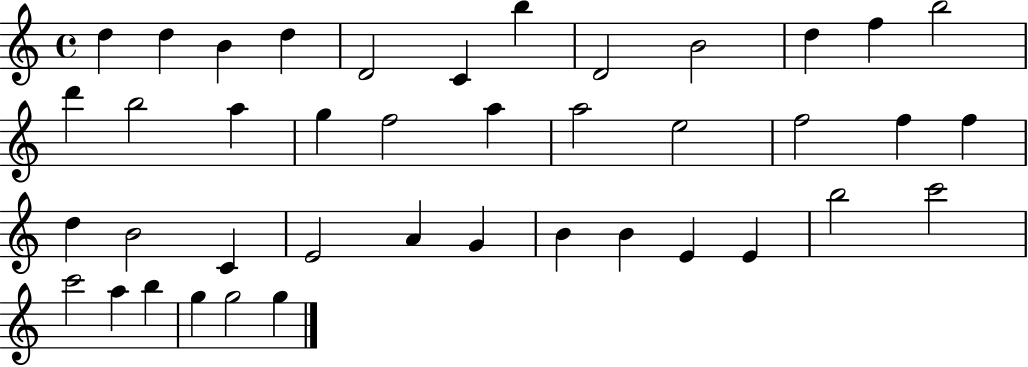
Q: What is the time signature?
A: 4/4